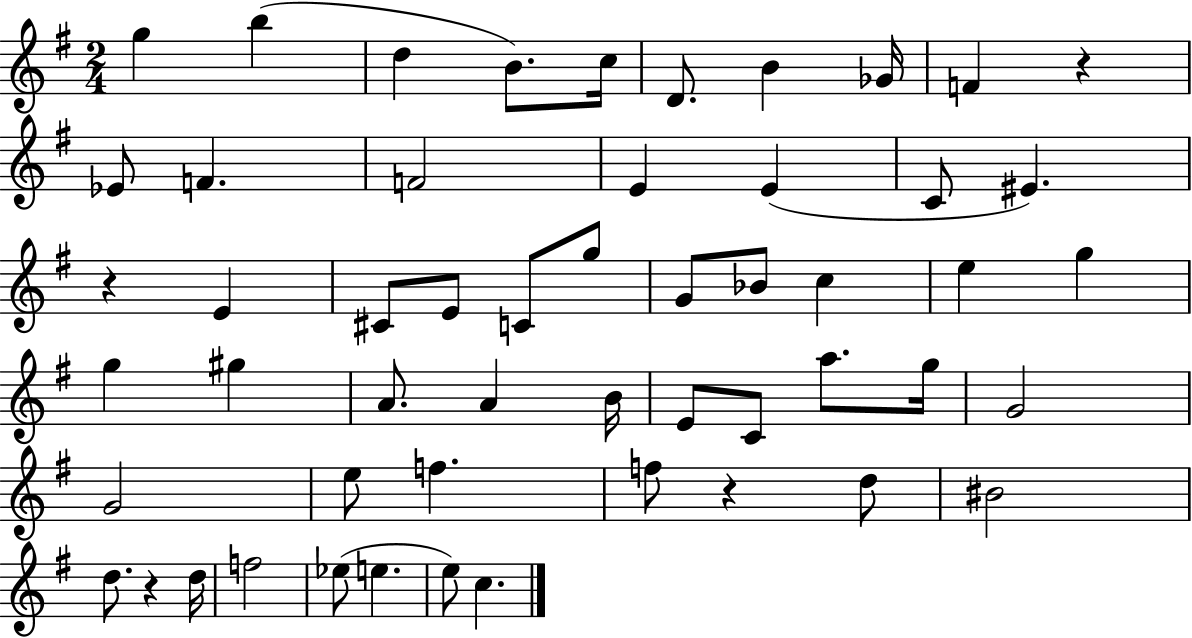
X:1
T:
M:2/4
L:1/8
K:G
g2 (b2 | d2 B3/2) c/2 | D3/2 B2 _G/2 | =F2 z2 |
_E =F3 | =F4 | E2 (E2 | C ^E3) |
z2 E2 | ^C E =C g | G _B c2 | e2 g2 |
g2 ^g2 | A3/2 A2 B/2 | E C a3/2 g/2 | G4 |
G4 | e =f3 | =f z2 d | ^B4 |
d3/2 z2 d/2 | =f4 | (_e =e3 | e) c3 |]